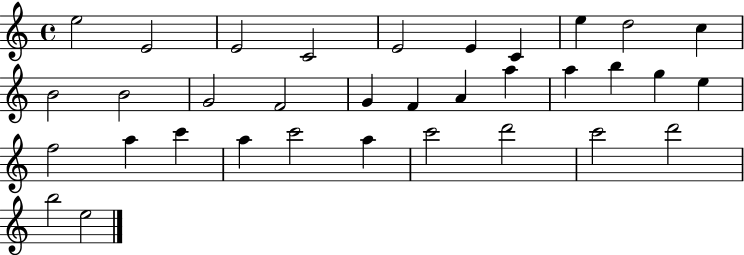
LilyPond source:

{
  \clef treble
  \time 4/4
  \defaultTimeSignature
  \key c \major
  e''2 e'2 | e'2 c'2 | e'2 e'4 c'4 | e''4 d''2 c''4 | \break b'2 b'2 | g'2 f'2 | g'4 f'4 a'4 a''4 | a''4 b''4 g''4 e''4 | \break f''2 a''4 c'''4 | a''4 c'''2 a''4 | c'''2 d'''2 | c'''2 d'''2 | \break b''2 e''2 | \bar "|."
}